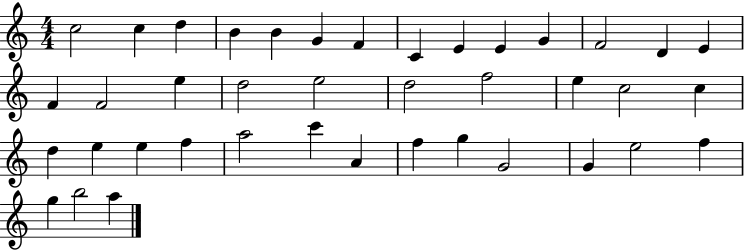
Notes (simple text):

C5/h C5/q D5/q B4/q B4/q G4/q F4/q C4/q E4/q E4/q G4/q F4/h D4/q E4/q F4/q F4/h E5/q D5/h E5/h D5/h F5/h E5/q C5/h C5/q D5/q E5/q E5/q F5/q A5/h C6/q A4/q F5/q G5/q G4/h G4/q E5/h F5/q G5/q B5/h A5/q